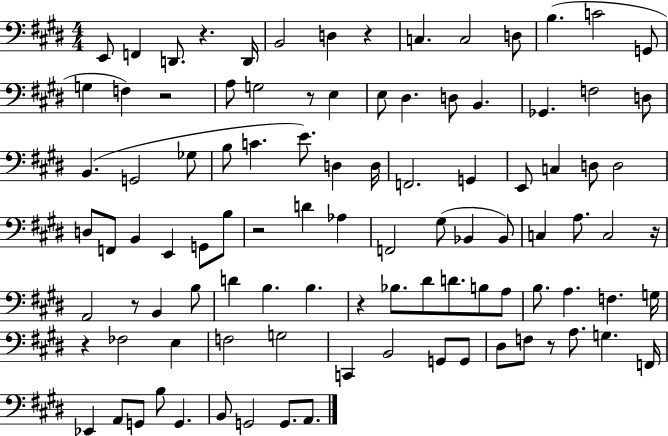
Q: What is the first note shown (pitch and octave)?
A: E2